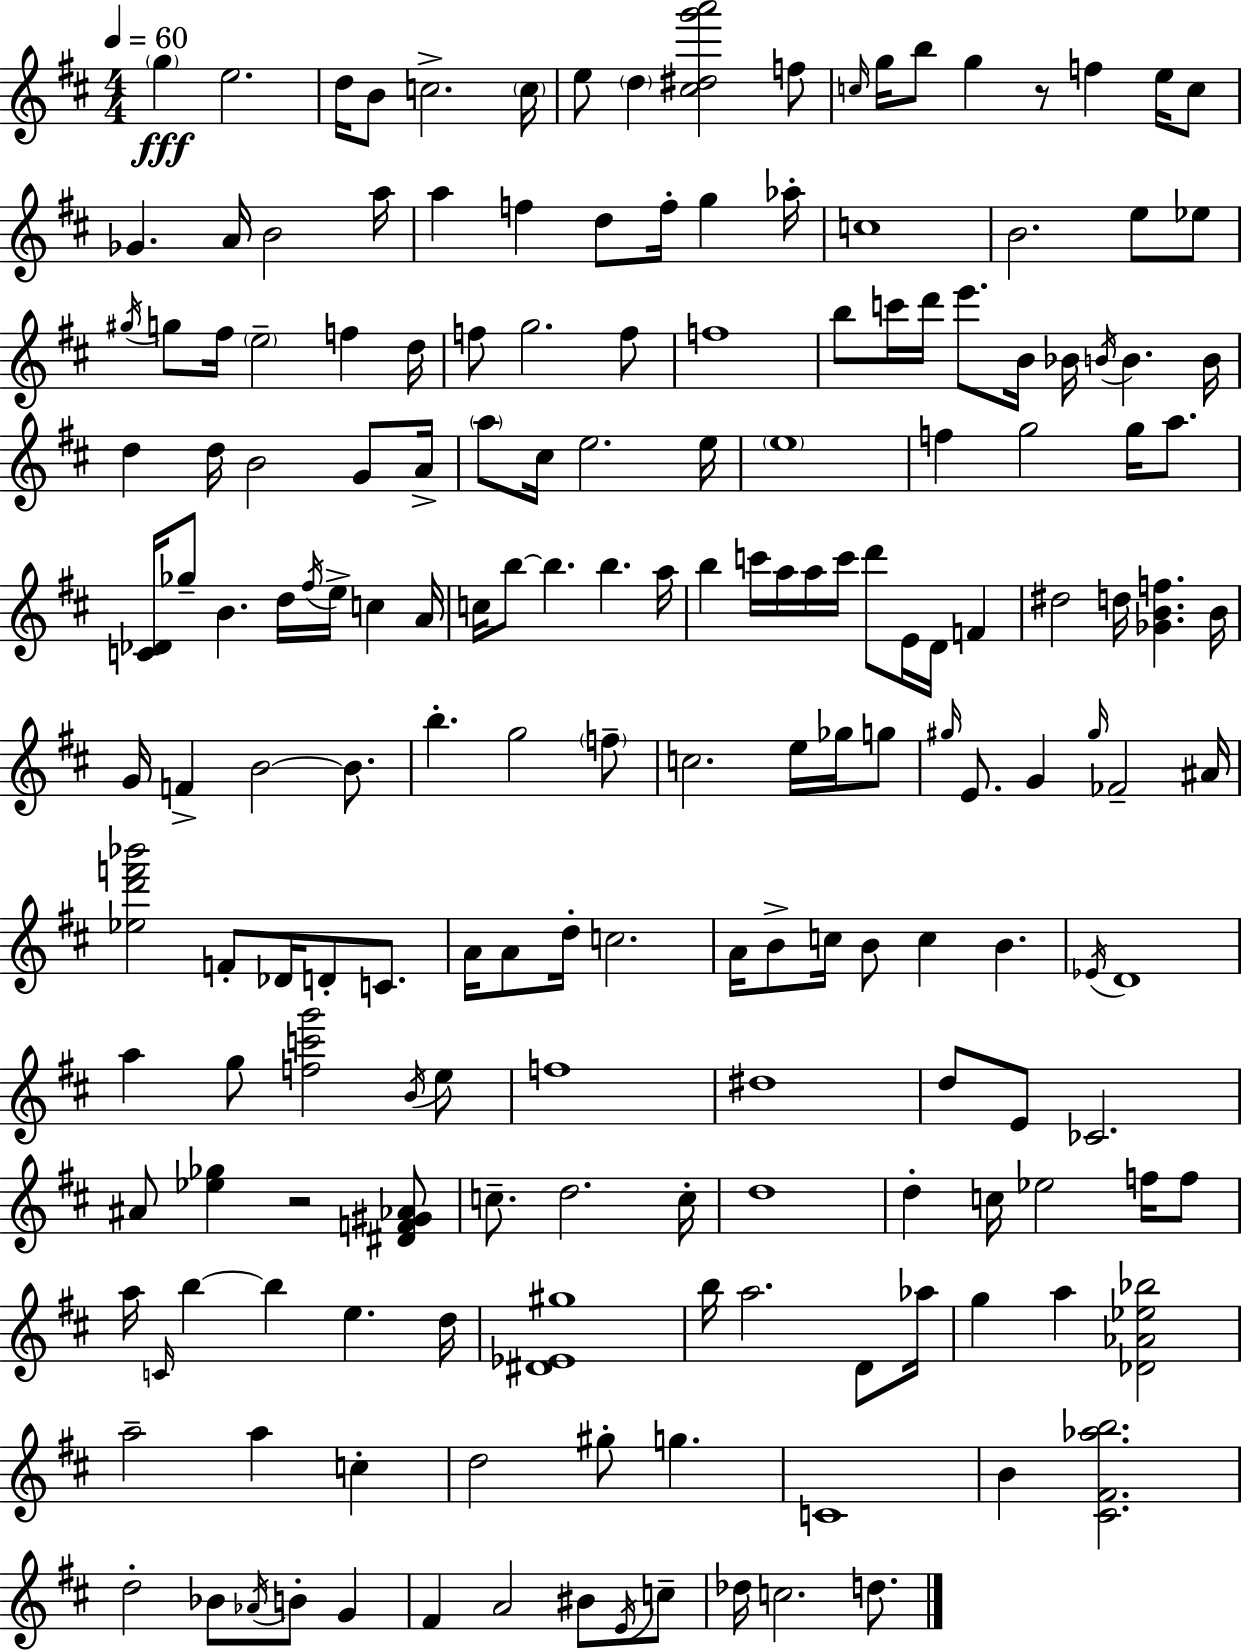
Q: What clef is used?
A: treble